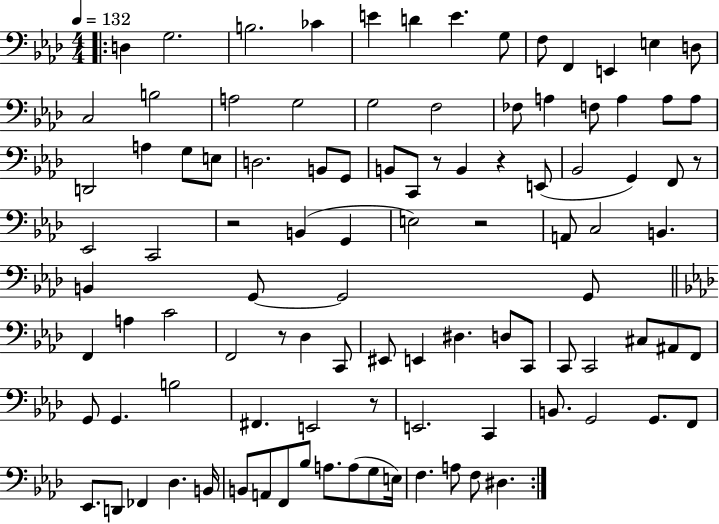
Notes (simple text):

D3/q G3/h. B3/h. Cb4/q E4/q D4/q E4/q. G3/e F3/e F2/q E2/q E3/q D3/e C3/h B3/h A3/h G3/h G3/h F3/h Fb3/e A3/q F3/e A3/q A3/e A3/e D2/h A3/q G3/e E3/e D3/h. B2/e G2/e B2/e C2/e R/e B2/q R/q E2/e Bb2/h G2/q F2/e R/e Eb2/h C2/h R/h B2/q G2/q E3/h R/h A2/e C3/h B2/q. B2/q G2/e G2/h G2/e F2/q A3/q C4/h F2/h R/e Db3/q C2/e E#2/e E2/q D#3/q. D3/e C2/e C2/e C2/h C#3/e A#2/e F2/e G2/e G2/q. B3/h F#2/q. E2/h R/e E2/h. C2/q B2/e. G2/h G2/e. F2/e Eb2/e. D2/e Fb2/q Db3/q. B2/s B2/e A2/e F2/e Bb3/e A3/e. A3/e G3/e E3/s F3/q. A3/e F3/e D#3/q.